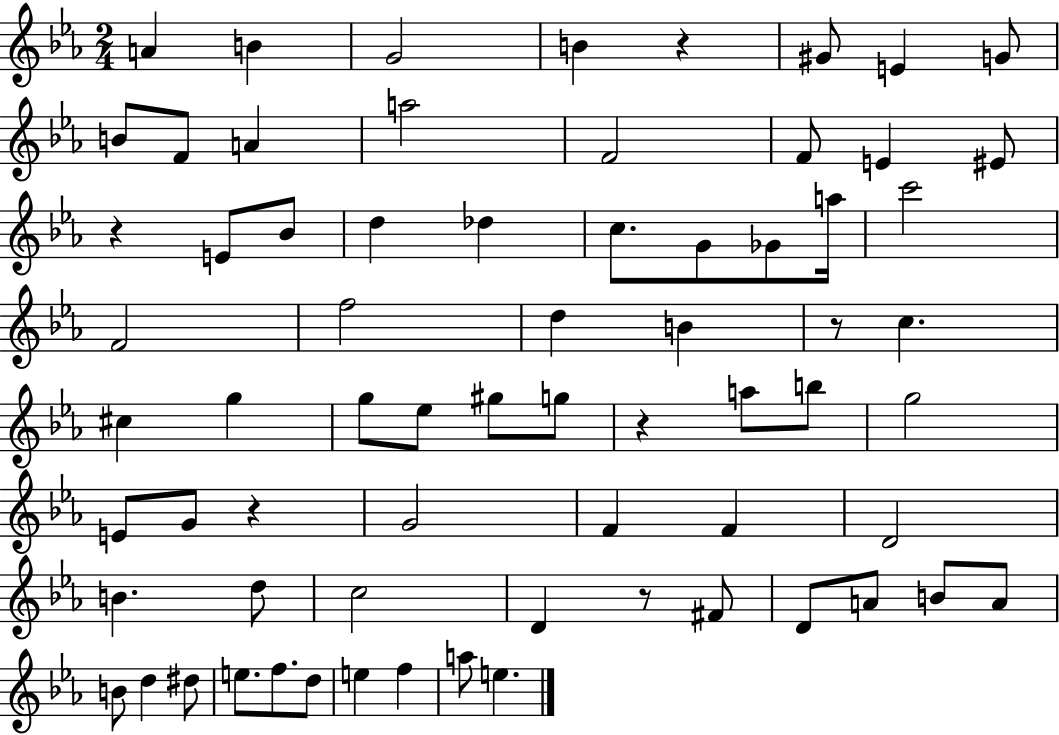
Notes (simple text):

A4/q B4/q G4/h B4/q R/q G#4/e E4/q G4/e B4/e F4/e A4/q A5/h F4/h F4/e E4/q E#4/e R/q E4/e Bb4/e D5/q Db5/q C5/e. G4/e Gb4/e A5/s C6/h F4/h F5/h D5/q B4/q R/e C5/q. C#5/q G5/q G5/e Eb5/e G#5/e G5/e R/q A5/e B5/e G5/h E4/e G4/e R/q G4/h F4/q F4/q D4/h B4/q. D5/e C5/h D4/q R/e F#4/e D4/e A4/e B4/e A4/e B4/e D5/q D#5/e E5/e. F5/e. D5/e E5/q F5/q A5/e E5/q.